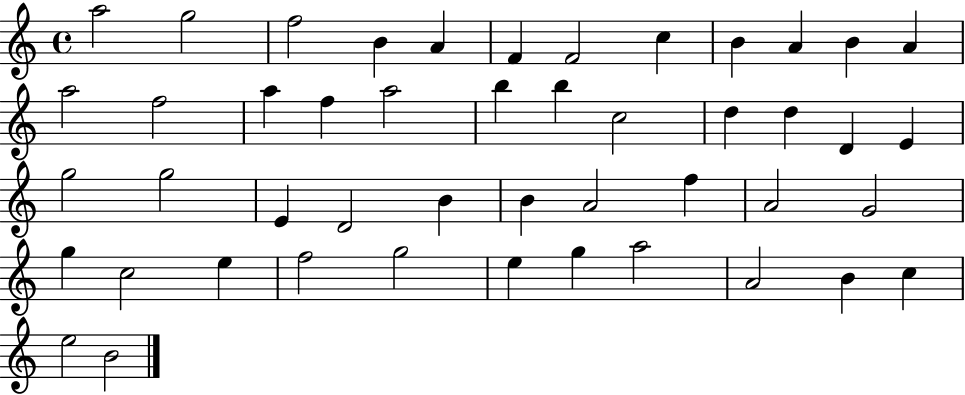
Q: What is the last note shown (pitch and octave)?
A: B4